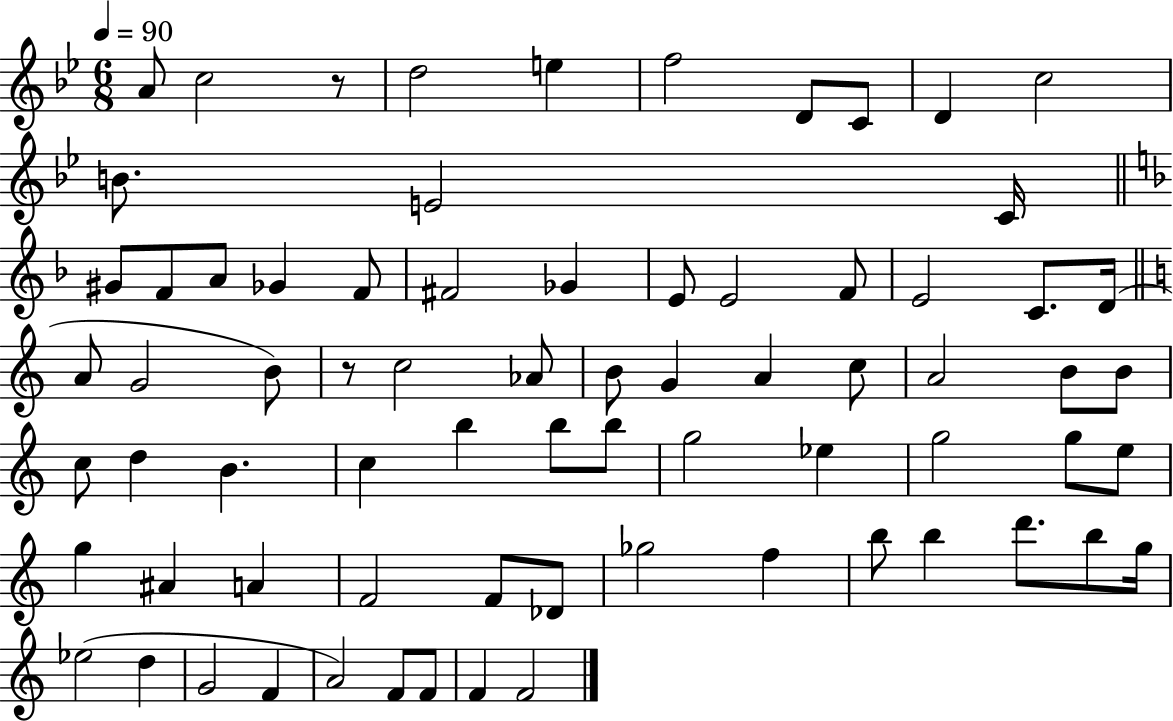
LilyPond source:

{
  \clef treble
  \numericTimeSignature
  \time 6/8
  \key bes \major
  \tempo 4 = 90
  a'8 c''2 r8 | d''2 e''4 | f''2 d'8 c'8 | d'4 c''2 | \break b'8. e'2 c'16 | \bar "||" \break \key d \minor gis'8 f'8 a'8 ges'4 f'8 | fis'2 ges'4 | e'8 e'2 f'8 | e'2 c'8. d'16( | \break \bar "||" \break \key a \minor a'8 g'2 b'8) | r8 c''2 aes'8 | b'8 g'4 a'4 c''8 | a'2 b'8 b'8 | \break c''8 d''4 b'4. | c''4 b''4 b''8 b''8 | g''2 ees''4 | g''2 g''8 e''8 | \break g''4 ais'4 a'4 | f'2 f'8 des'8 | ges''2 f''4 | b''8 b''4 d'''8. b''8 g''16 | \break ees''2( d''4 | g'2 f'4 | a'2) f'8 f'8 | f'4 f'2 | \break \bar "|."
}